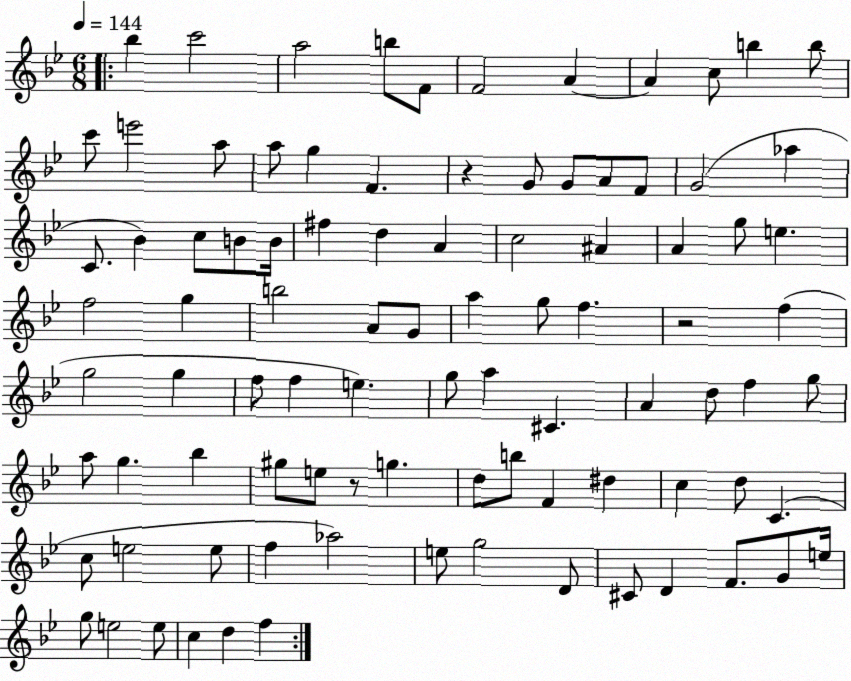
X:1
T:
M:6/8
L:1/8
Q:1/4=144
K:Bb
|: b2 c'4 | a4 =b F | F4 A2- | A2 c =b2 =b |
c' =e'4 a | a g2 F3 | z2 G G A F | (G4 _a2 |
C3/2 B2) c =B =B/2 | ^f2 d2 A2 | c4 ^A2 | A2 g =e3 |
f4 g2 | =b4 A G | a2 g f3 | z4 (f2 |
g4 g2 | f f2 =e3) | g a2 ^C3 | A2 d f2 g |
a g3 b2 | ^g =e z =g3 | d =b F2 ^d2 | c2 d (C3 |
c =e4 =e | f2 _a4) | =e g4 D | ^C D2 F3/2 G =e/2 |
g =e4 =e | c2 d2 f2 :|